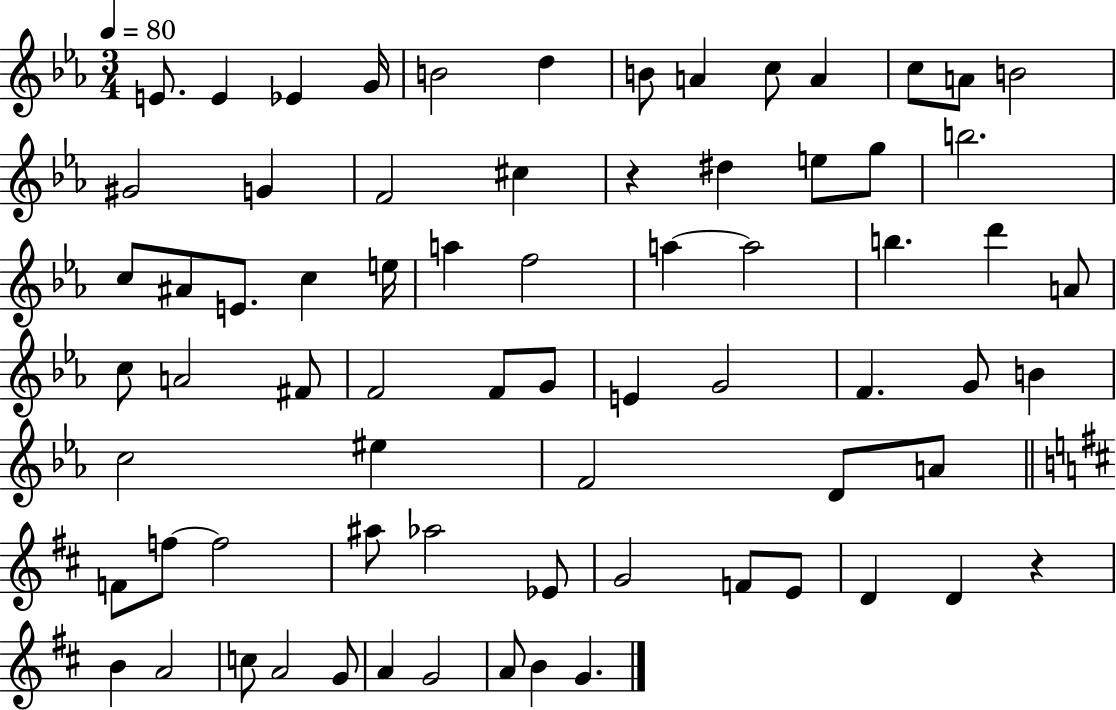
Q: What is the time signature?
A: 3/4